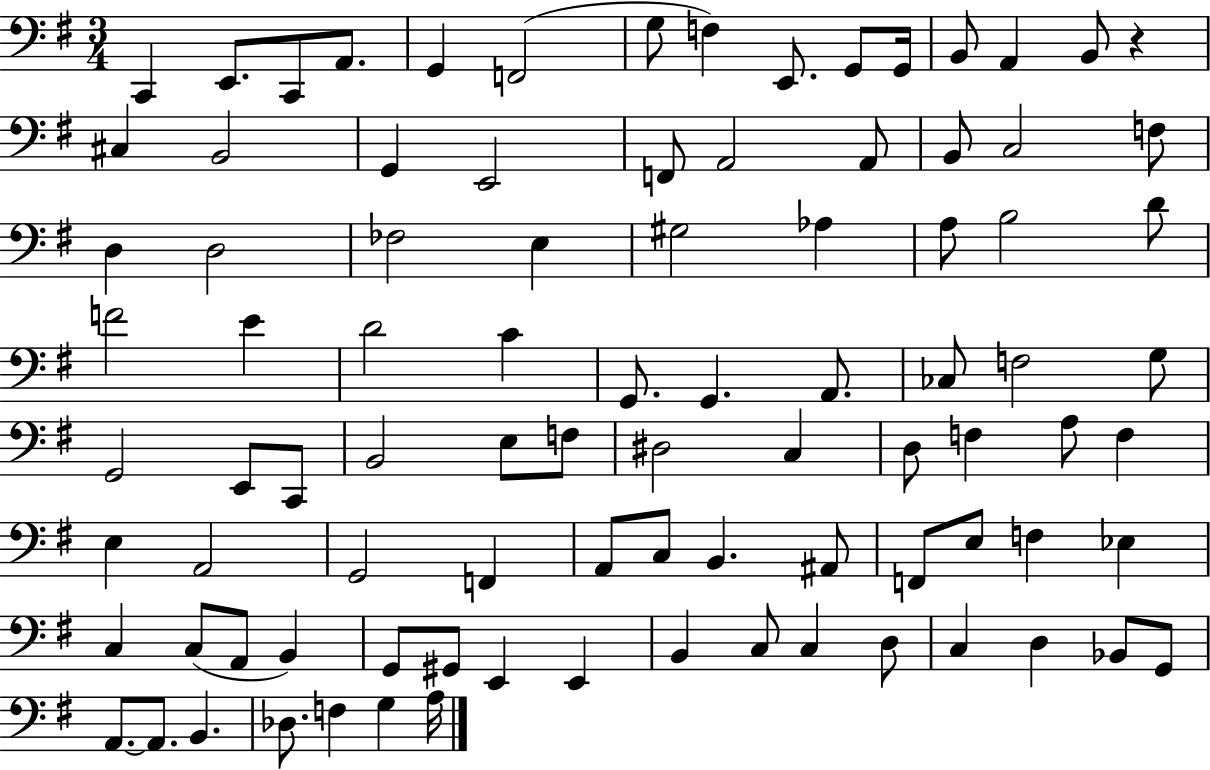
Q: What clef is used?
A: bass